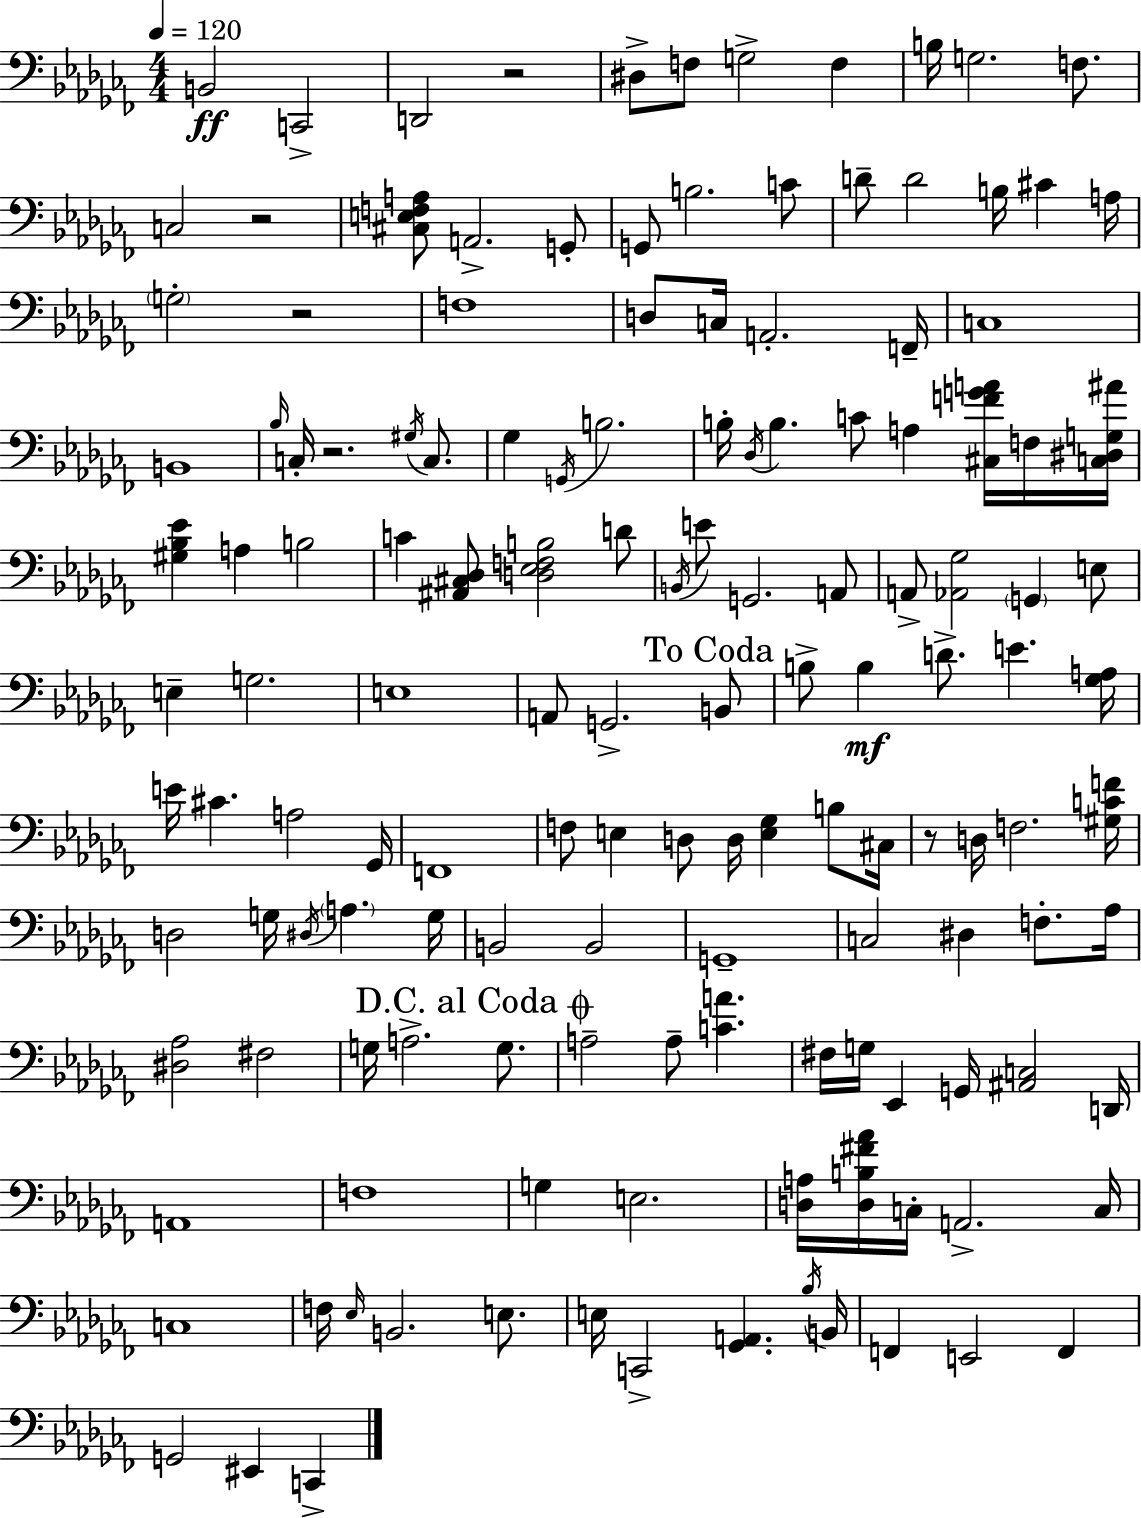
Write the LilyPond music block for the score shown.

{
  \clef bass
  \numericTimeSignature
  \time 4/4
  \key aes \minor
  \tempo 4 = 120
  b,2\ff c,2-> | d,2 r2 | dis8-> f8 g2-> f4 | b16 g2. f8. | \break c2 r2 | <cis e f a>8 a,2.-> g,8-. | g,8 b2. c'8 | d'8-- d'2 b16 cis'4 a16 | \break \parenthesize g2-. r2 | f1 | d8 c16 a,2.-. f,16-- | c1 | \break b,1 | \grace { bes16 } c16-. r2. \acciaccatura { gis16 } c8. | ges4 \acciaccatura { g,16 } b2. | b16-. \acciaccatura { des16 } b4. c'8 a4 <cis f' g' a'>16 f16 <c dis g ais'>16 | \break <gis bes ees'>4 a4 b2 | c'4 <ais, cis des>8 <d ees f b>2 d'8 | \acciaccatura { b,16 } e'8 g,2. a,8 | a,8-> <aes, ges>2 \parenthesize g,4 e8 | \break e4-- g2. | e1 | a,8 g,2.-> b,8 | \once \override Score.RehearsalMark.break-visibility = #begin-of-line-invisible \once \override Score.RehearsalMark.self-alignment-X = #RIGHT \mark "To Coda" b8-> b4\mf d'8.-> e'4. <ges a>16 | \break e'16 cis'4. a2 ges,16 | f,1 | f8 e4 d8 d16 <e ges>4 b8 cis16 | r8 d16 f2. <gis c' f'>16 | \break d2 g16 \acciaccatura { dis16 } \parenthesize a4. g16 | b,2 b,2 | g,1-- | c2 dis4 f8.-. aes16 | \break <dis aes>2 fis2 | g16 a2.-> g8. | \once \override Score.RehearsalMark.break-visibility = #begin-of-line-invisible \once \override Score.RehearsalMark.self-alignment-X = #RIGHT \mark "D.C. al Coda" <>^\markup { \musicglyph "scripts.coda" } a2-- a8-- <c' a'>4. | fis16 g16 ees,4 g,16 <ais, c>2 d,16 | \break a,1 | f1 | g4 e2. | <d a>16 <d b fis' aes'>16 c16-. a,2.-> c16 | \break c1 | f16 \grace { ees16 } b,2. e8. | e16 c,2-> <ges, a,>4. \acciaccatura { bes16 } b,16 | f,4 e,2 f,4 | \break g,2 eis,4 c,4-> | \bar "|."
}